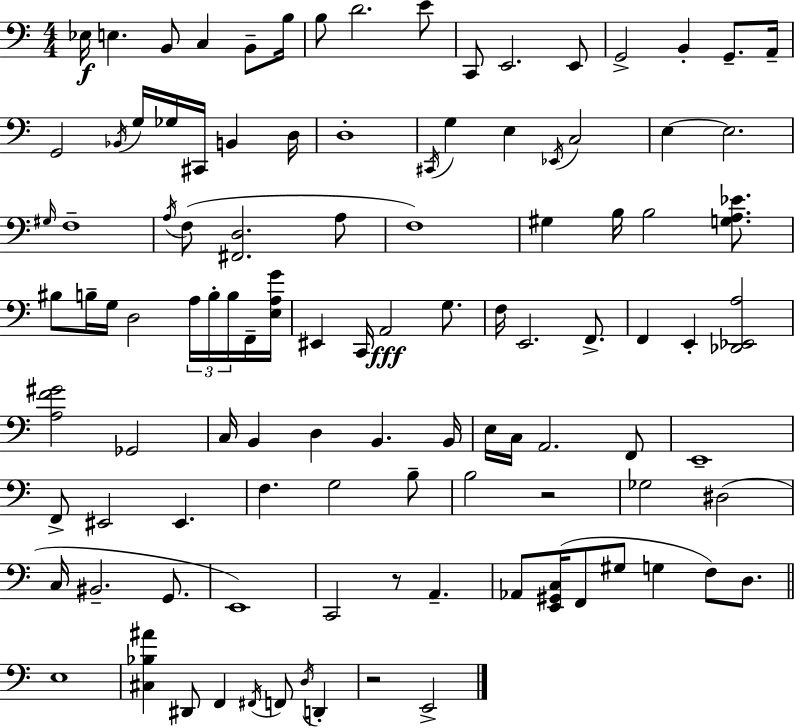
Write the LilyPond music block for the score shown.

{
  \clef bass
  \numericTimeSignature
  \time 4/4
  \key c \major
  ees16\f e4. b,8 c4 b,8-- b16 | b8 d'2. e'8 | c,8 e,2. e,8 | g,2-> b,4-. g,8.-- a,16-- | \break g,2 \acciaccatura { bes,16 } g16 ges16 cis,16 b,4 d16 | d1-. | \acciaccatura { cis,16 } g4 e4 \acciaccatura { ees,16 } c2 | e4~ e2. | \break \grace { gis16 } f1-- | \acciaccatura { a16 }( f8 <fis, d>2. a8 | f1) | gis4 b16 b2 <g a ees'>8. | \break bis8 b16-- g16 d2 \tuplet 3/2 { a16 b16-. b16 } f,16-- <e a g'>16 | eis,4 c,16 a,2\fff g8. | f16 e,2. f,8.-> | f,4 e,4-. <des, ees, a>2 | \break <a f' gis'>2 ges,2 | c16 b,4 d4 b,4. b,16 | e16 c16 a,2. f,8 | e,1-- | \break f,8-> eis,2 eis,4. | f4. g2 b8-- | b2 r2 | ges2 dis2( | \break c16 bis,2.-- g,8. | e,1) | c,2 r8 a,4.-- | aes,8 <e, gis, c>16( f,8 gis8 g4 f8) d8. | \break \bar "||" \break \key c \major e1 | <cis bes ais'>4 dis,8 f,4 \acciaccatura { fis,16 } f,8 \acciaccatura { d16 } d,4-. | r2 e,2-> | \bar "|."
}